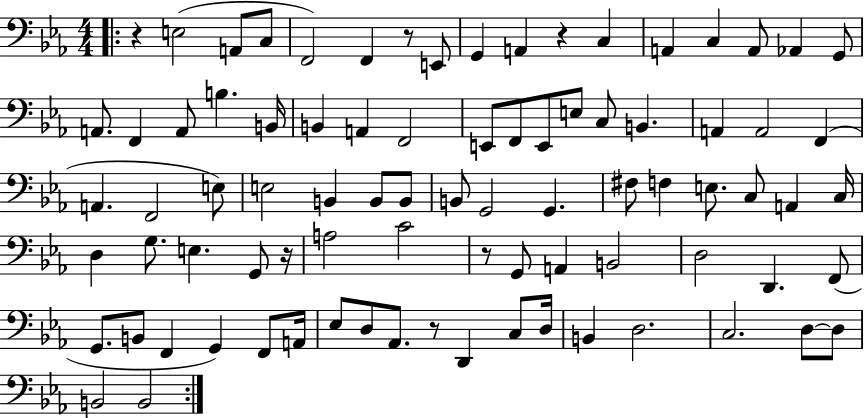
{
  \clef bass
  \numericTimeSignature
  \time 4/4
  \key ees \major
  \repeat volta 2 { \bar ".|:" r4 e2( a,8 c8 | f,2) f,4 r8 e,8 | g,4 a,4 r4 c4 | a,4 c4 a,8 aes,4 g,8 | \break a,8. f,4 a,8 b4. b,16 | b,4 a,4 f,2 | e,8 f,8 e,8 e8 c8 b,4. | a,4 a,2 f,4( | \break a,4. f,2 e8) | e2 b,4 b,8 b,8 | b,8 g,2 g,4. | fis8 f4 e8. c8 a,4 c16 | \break d4 g8. e4. g,8 r16 | a2 c'2 | r8 g,8 a,4 b,2 | d2 d,4. f,8( | \break g,8. b,8 f,4 g,4) f,8 a,16 | ees8 d8 aes,8. r8 d,4 c8 d16 | b,4 d2. | c2. d8~ d8 | \break b,2 b,2 | }
}